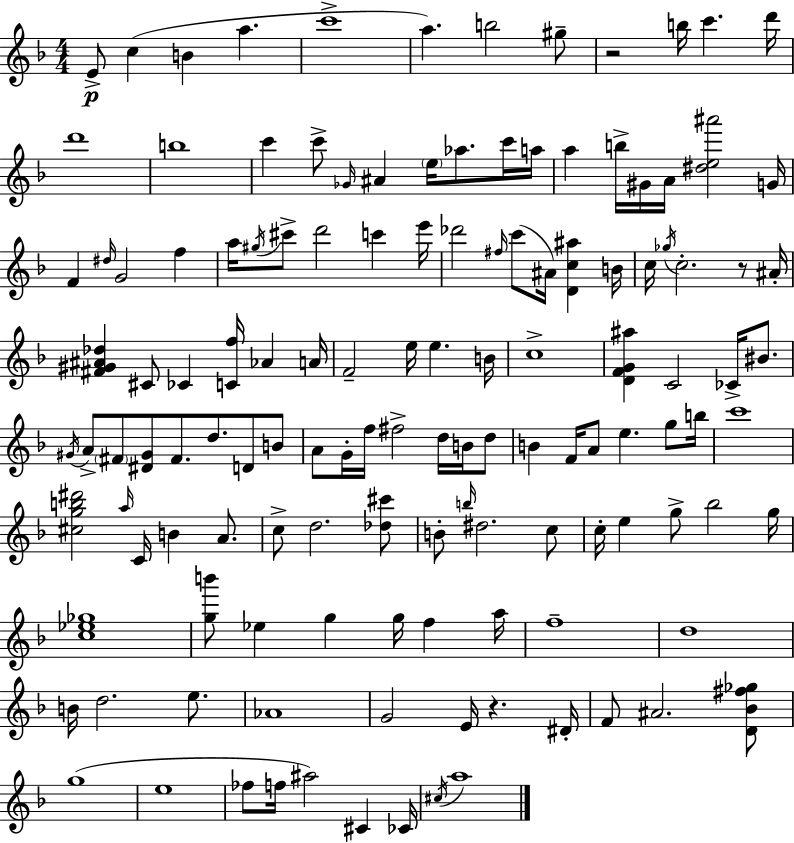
X:1
T:
M:4/4
L:1/8
K:F
!p!!accent!E (c2 =B2 a3 | !accent!c'8 | a3) =b4 !tenuto!^g | z4 =b/2 c'3 d'/2 |
d'8 | =b8 | c'2 !accent!c' {_G/2} ^A2 e/2 _a3/2 c'/2 =a/2 | a2 !accent!=b/2 ^G/2 A/2 [^de^a']4 =G/2 |
F2 {^d/2} G4 f2 | a/2 {/^g/2} !accent!^c' d'4 =c'2 e'/2 | _d'4 {^f/2} (c' ^A/2) [=Dc^a]2 =B/2 | c/2 {/_g/2} .c6 z .^A/2 |
[^F^G^A_d]2 ^C _C2 [=C=f]/2 _A2 =A/2 | !tenuto!F4 e/2 e3 =B/2 | !accent!c8 | [DFG^a]2 C4 !accent!_C/2 ^B3/2 |
{/^G/2} !accent!A ^F [^D^G] ^F3/2 =d3/2 =D =B | A .G/2 f/2 !accent!^f4 d/2 =B/2 d | =B2 F/2 A e3 g =b/2 | c'8 |
[^cg=b^d']4 {a/2} =C/2 =B2 A3/2 | !accent!c d6 [_d^c'] | .=B {=b/2} ^d6 c | .c/2 e2 !accent!g b4 g/2 |
[c_e_g]8 | [g=b'] _e2 g2 g/2 f2 a/2 | !tenuto!f8 | d8 |
=B/2 d6 e3/2 | _A8 | G4 E/2 z3 .^D/2 | F ^A6 [DB^f_g] |
(g8 | e8 | _f =f/2 ^a4) ^C2 _C/2 | {/^c/2} a8 |]